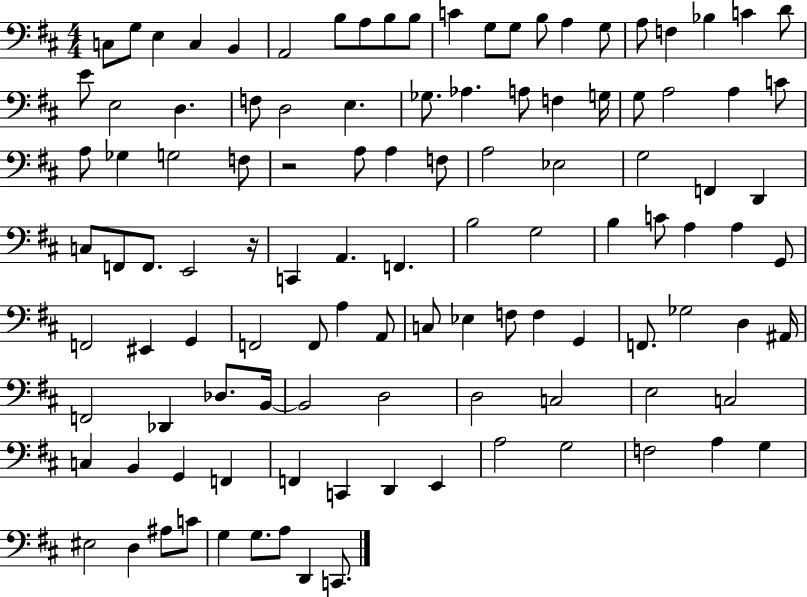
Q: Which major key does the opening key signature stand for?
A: D major